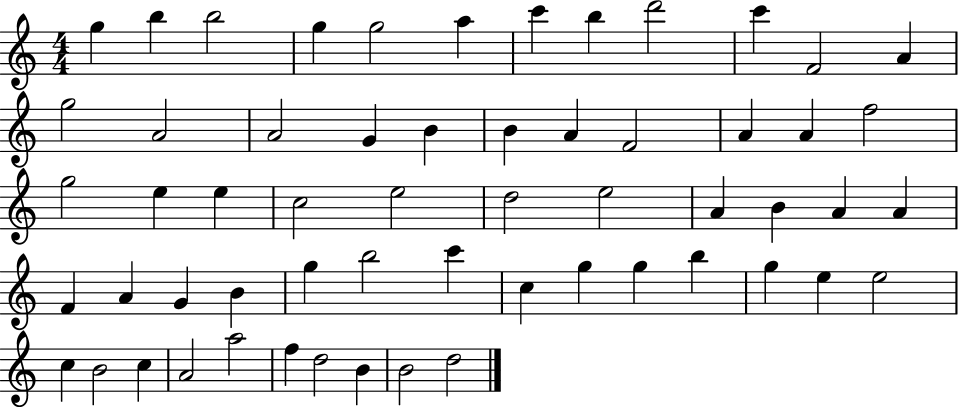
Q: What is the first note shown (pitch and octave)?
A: G5